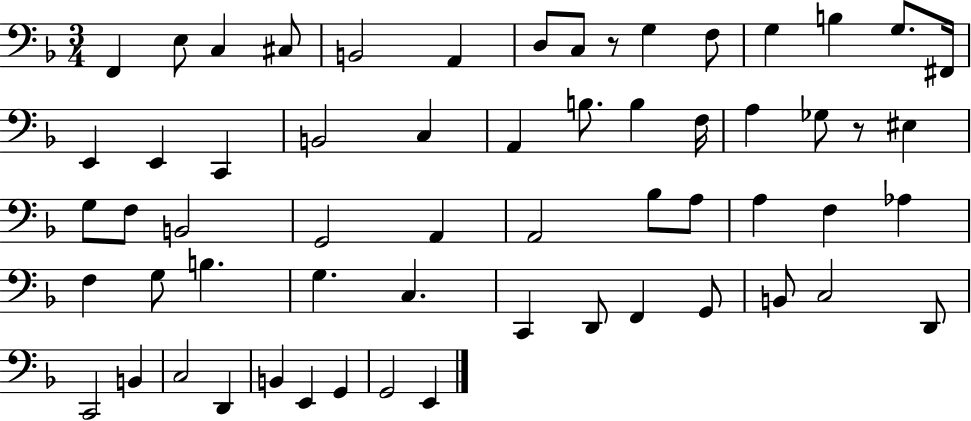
X:1
T:
M:3/4
L:1/8
K:F clef=bass
F,,2 E, C,2 ^C, | =B,,4 A,,2 | D, C, z G,2 F, | G,2 =B,2 G,3/2 ^F,,/2 |
E,,2 E,,2 C,,2 | =B,,4 C,2 | A,,2 =B,3/2 =B,2 F,/2 | A,2 _G, z ^E,2 |
G, F, =B,,4 | G,,4 A,,2 | A,,4 B, A, | A,2 F,2 _A,2 |
F,2 G, =B,3 | G,3 C,3 | C,,2 D,, F,,2 G,, | =B,, C,4 D,, |
C,,4 =B,,2 | C,4 D,,2 | =B,,2 E,,2 G,,2 | G,,4 E,,2 |]